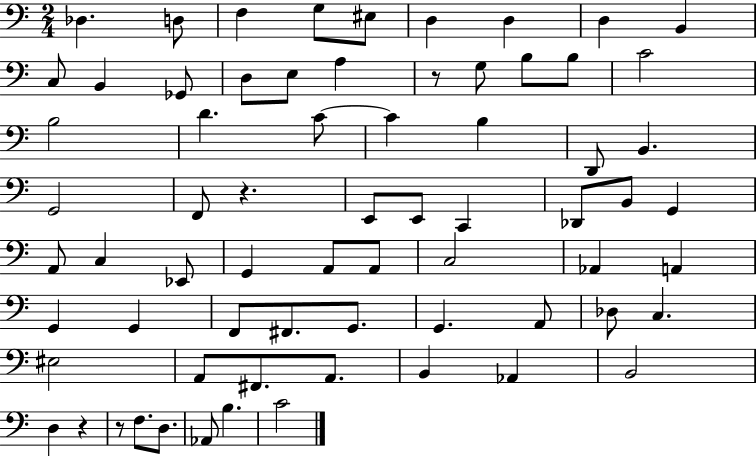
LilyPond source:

{
  \clef bass
  \numericTimeSignature
  \time 2/4
  \key c \major
  des4. d8 | f4 g8 eis8 | d4 d4 | d4 b,4 | \break c8 b,4 ges,8 | d8 e8 a4 | r8 g8 b8 b8 | c'2 | \break b2 | d'4. c'8~ | c'4 b4 | d,8 b,4. | \break g,2 | f,8 r4. | e,8 e,8 c,4 | des,8 b,8 g,4 | \break a,8 c4 ees,8 | g,4 a,8 a,8 | c2 | aes,4 a,4 | \break g,4 g,4 | f,8 fis,8. g,8. | g,4. a,8 | des8 c4. | \break eis2 | a,8 fis,8. a,8. | b,4 aes,4 | b,2 | \break d4 r4 | r8 f8. d8. | aes,8 b4. | c'2 | \break \bar "|."
}